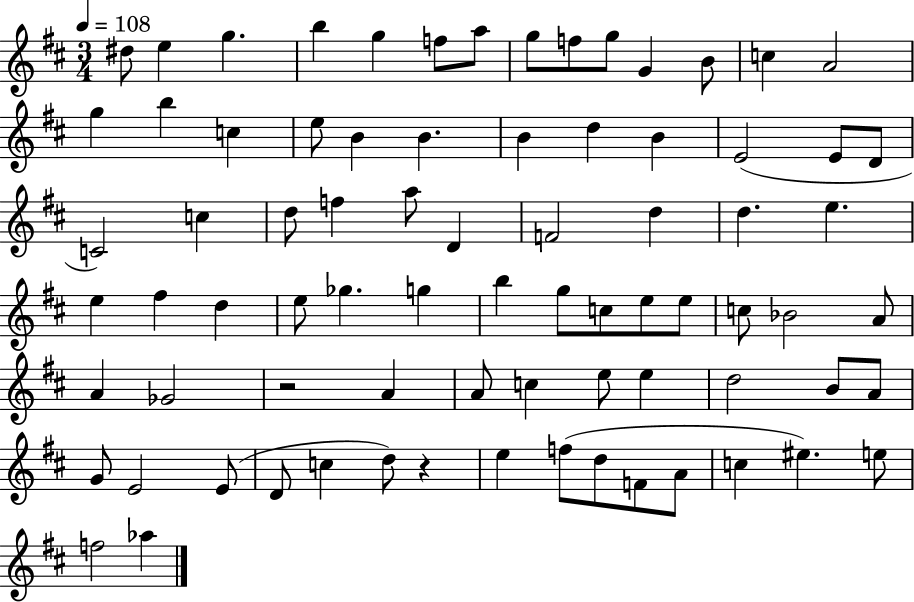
{
  \clef treble
  \numericTimeSignature
  \time 3/4
  \key d \major
  \tempo 4 = 108
  dis''8 e''4 g''4. | b''4 g''4 f''8 a''8 | g''8 f''8 g''8 g'4 b'8 | c''4 a'2 | \break g''4 b''4 c''4 | e''8 b'4 b'4. | b'4 d''4 b'4 | e'2( e'8 d'8 | \break c'2) c''4 | d''8 f''4 a''8 d'4 | f'2 d''4 | d''4. e''4. | \break e''4 fis''4 d''4 | e''8 ges''4. g''4 | b''4 g''8 c''8 e''8 e''8 | c''8 bes'2 a'8 | \break a'4 ges'2 | r2 a'4 | a'8 c''4 e''8 e''4 | d''2 b'8 a'8 | \break g'8 e'2 e'8( | d'8 c''4 d''8) r4 | e''4 f''8( d''8 f'8 a'8 | c''4 eis''4.) e''8 | \break f''2 aes''4 | \bar "|."
}